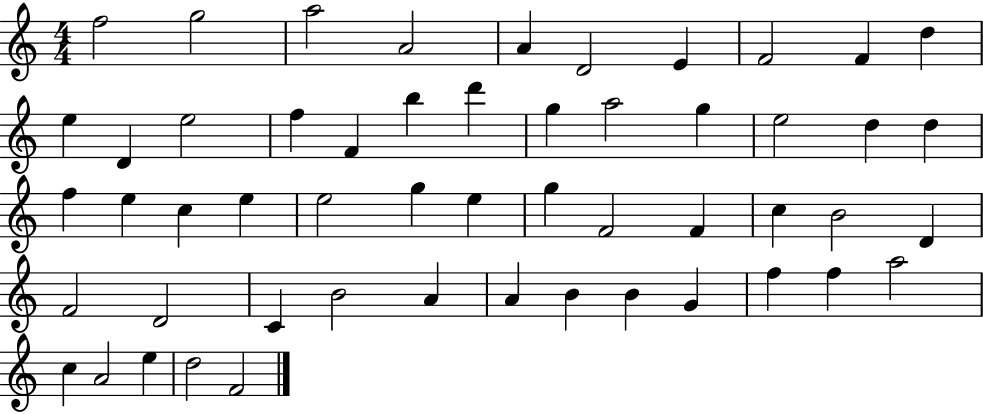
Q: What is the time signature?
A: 4/4